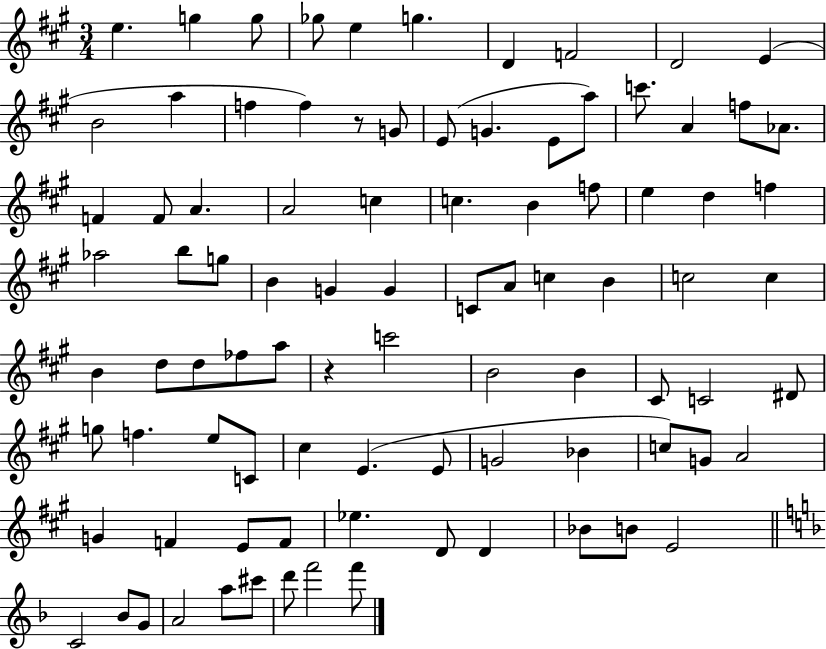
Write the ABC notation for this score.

X:1
T:
M:3/4
L:1/8
K:A
e3 =g2 =g | _g e2 =g3 | D2 =F4 | D4 (E2 |
B4 a2 | =f2 =f2) z =G | (E =G3 E a) | =c'3/2 A2 =f _A3/2 |
=F2 =F A3 | A4 =c2 | =c3 B2 =f | e2 d2 =f2 |
_a4 b =g | B2 =G2 =G2 | =C A =c2 B2 | =c4 =c2 |
B2 d d _f a | z2 =c'4 | B4 B2 | C =C4 ^D |
=g =f3 e =C | c2 (E3 E | =G4 _B2 | =c) =G A4 |
=G2 =F2 E =F | _e3 D D2 | _B =B E4 ||
K:F
C4 B G | A4 a ^c' | d' f'4 f' |]